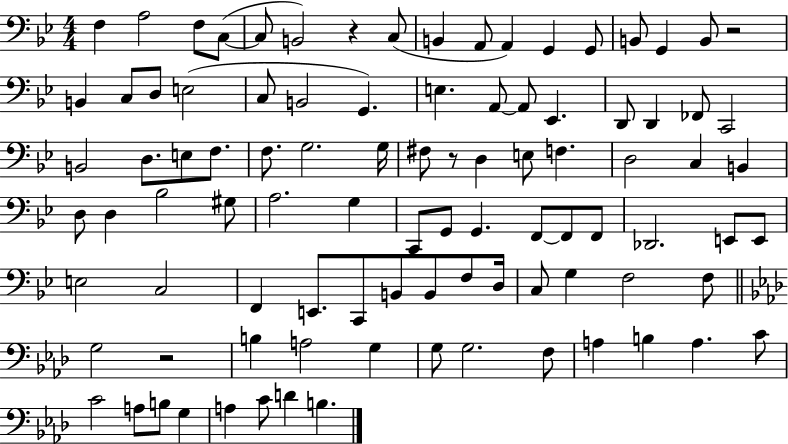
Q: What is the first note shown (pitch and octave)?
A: F3